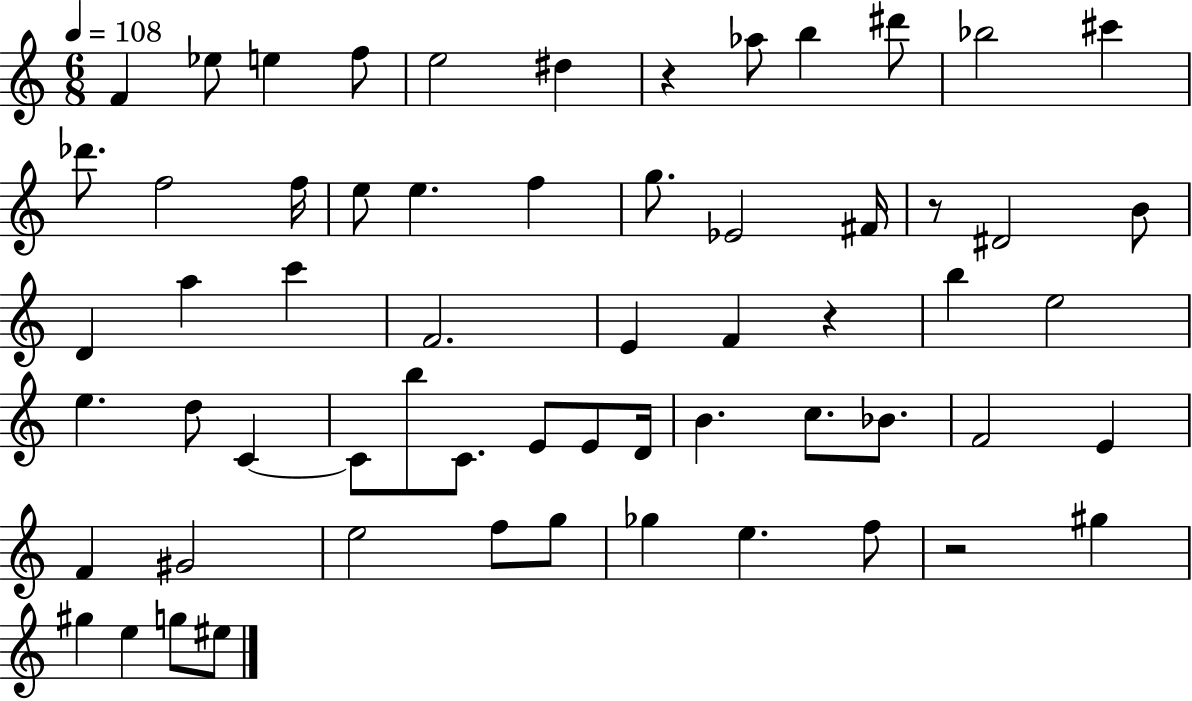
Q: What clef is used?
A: treble